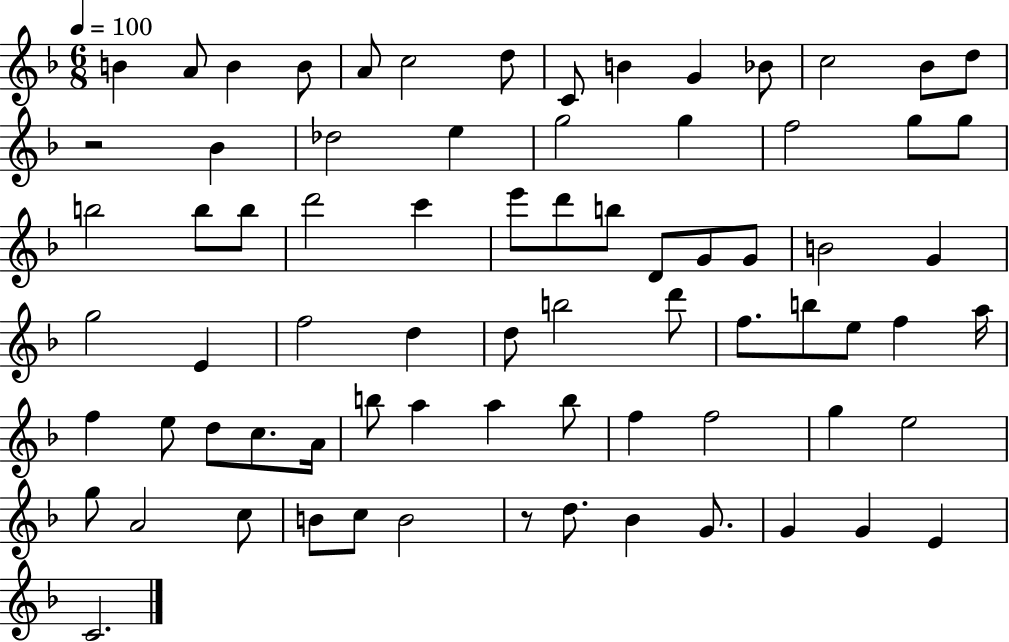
B4/q A4/e B4/q B4/e A4/e C5/h D5/e C4/e B4/q G4/q Bb4/e C5/h Bb4/e D5/e R/h Bb4/q Db5/h E5/q G5/h G5/q F5/h G5/e G5/e B5/h B5/e B5/e D6/h C6/q E6/e D6/e B5/e D4/e G4/e G4/e B4/h G4/q G5/h E4/q F5/h D5/q D5/e B5/h D6/e F5/e. B5/e E5/e F5/q A5/s F5/q E5/e D5/e C5/e. A4/s B5/e A5/q A5/q B5/e F5/q F5/h G5/q E5/h G5/e A4/h C5/e B4/e C5/e B4/h R/e D5/e. Bb4/q G4/e. G4/q G4/q E4/q C4/h.